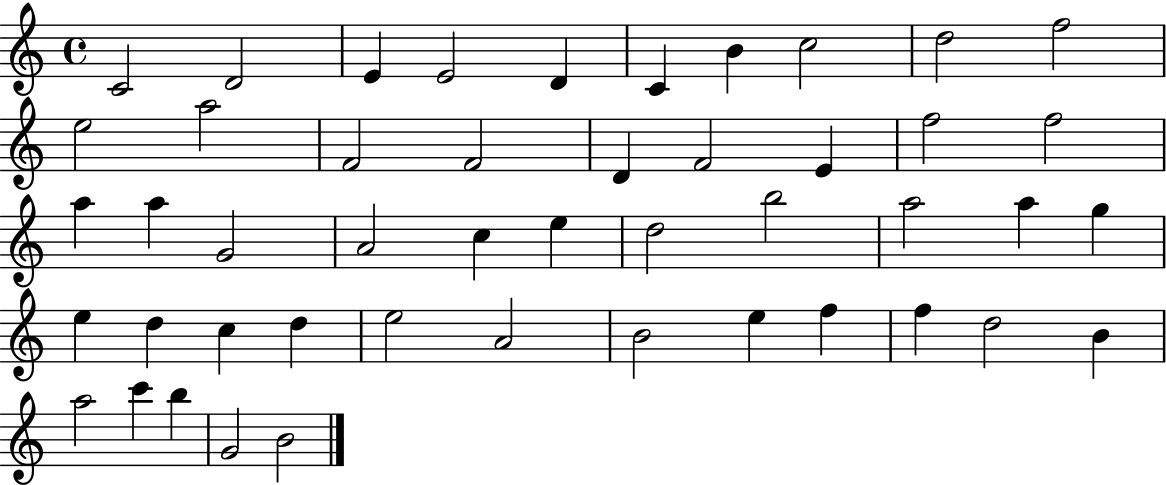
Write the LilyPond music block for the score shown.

{
  \clef treble
  \time 4/4
  \defaultTimeSignature
  \key c \major
  c'2 d'2 | e'4 e'2 d'4 | c'4 b'4 c''2 | d''2 f''2 | \break e''2 a''2 | f'2 f'2 | d'4 f'2 e'4 | f''2 f''2 | \break a''4 a''4 g'2 | a'2 c''4 e''4 | d''2 b''2 | a''2 a''4 g''4 | \break e''4 d''4 c''4 d''4 | e''2 a'2 | b'2 e''4 f''4 | f''4 d''2 b'4 | \break a''2 c'''4 b''4 | g'2 b'2 | \bar "|."
}